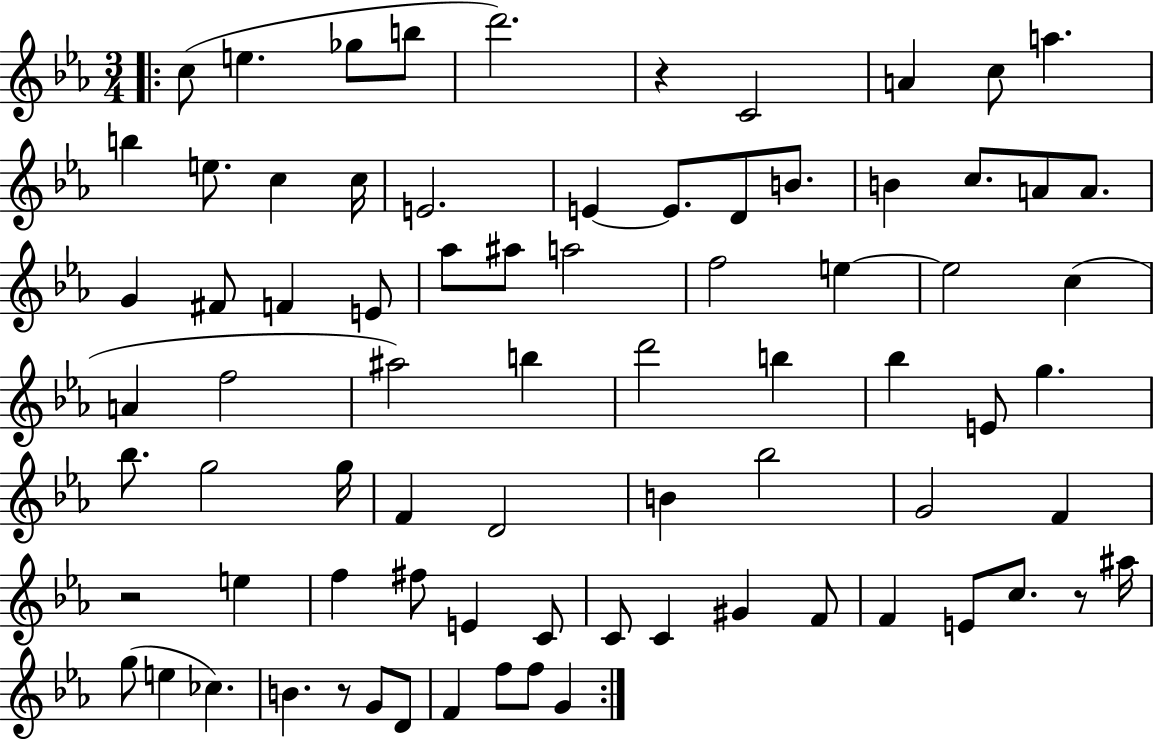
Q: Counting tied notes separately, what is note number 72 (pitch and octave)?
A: F5